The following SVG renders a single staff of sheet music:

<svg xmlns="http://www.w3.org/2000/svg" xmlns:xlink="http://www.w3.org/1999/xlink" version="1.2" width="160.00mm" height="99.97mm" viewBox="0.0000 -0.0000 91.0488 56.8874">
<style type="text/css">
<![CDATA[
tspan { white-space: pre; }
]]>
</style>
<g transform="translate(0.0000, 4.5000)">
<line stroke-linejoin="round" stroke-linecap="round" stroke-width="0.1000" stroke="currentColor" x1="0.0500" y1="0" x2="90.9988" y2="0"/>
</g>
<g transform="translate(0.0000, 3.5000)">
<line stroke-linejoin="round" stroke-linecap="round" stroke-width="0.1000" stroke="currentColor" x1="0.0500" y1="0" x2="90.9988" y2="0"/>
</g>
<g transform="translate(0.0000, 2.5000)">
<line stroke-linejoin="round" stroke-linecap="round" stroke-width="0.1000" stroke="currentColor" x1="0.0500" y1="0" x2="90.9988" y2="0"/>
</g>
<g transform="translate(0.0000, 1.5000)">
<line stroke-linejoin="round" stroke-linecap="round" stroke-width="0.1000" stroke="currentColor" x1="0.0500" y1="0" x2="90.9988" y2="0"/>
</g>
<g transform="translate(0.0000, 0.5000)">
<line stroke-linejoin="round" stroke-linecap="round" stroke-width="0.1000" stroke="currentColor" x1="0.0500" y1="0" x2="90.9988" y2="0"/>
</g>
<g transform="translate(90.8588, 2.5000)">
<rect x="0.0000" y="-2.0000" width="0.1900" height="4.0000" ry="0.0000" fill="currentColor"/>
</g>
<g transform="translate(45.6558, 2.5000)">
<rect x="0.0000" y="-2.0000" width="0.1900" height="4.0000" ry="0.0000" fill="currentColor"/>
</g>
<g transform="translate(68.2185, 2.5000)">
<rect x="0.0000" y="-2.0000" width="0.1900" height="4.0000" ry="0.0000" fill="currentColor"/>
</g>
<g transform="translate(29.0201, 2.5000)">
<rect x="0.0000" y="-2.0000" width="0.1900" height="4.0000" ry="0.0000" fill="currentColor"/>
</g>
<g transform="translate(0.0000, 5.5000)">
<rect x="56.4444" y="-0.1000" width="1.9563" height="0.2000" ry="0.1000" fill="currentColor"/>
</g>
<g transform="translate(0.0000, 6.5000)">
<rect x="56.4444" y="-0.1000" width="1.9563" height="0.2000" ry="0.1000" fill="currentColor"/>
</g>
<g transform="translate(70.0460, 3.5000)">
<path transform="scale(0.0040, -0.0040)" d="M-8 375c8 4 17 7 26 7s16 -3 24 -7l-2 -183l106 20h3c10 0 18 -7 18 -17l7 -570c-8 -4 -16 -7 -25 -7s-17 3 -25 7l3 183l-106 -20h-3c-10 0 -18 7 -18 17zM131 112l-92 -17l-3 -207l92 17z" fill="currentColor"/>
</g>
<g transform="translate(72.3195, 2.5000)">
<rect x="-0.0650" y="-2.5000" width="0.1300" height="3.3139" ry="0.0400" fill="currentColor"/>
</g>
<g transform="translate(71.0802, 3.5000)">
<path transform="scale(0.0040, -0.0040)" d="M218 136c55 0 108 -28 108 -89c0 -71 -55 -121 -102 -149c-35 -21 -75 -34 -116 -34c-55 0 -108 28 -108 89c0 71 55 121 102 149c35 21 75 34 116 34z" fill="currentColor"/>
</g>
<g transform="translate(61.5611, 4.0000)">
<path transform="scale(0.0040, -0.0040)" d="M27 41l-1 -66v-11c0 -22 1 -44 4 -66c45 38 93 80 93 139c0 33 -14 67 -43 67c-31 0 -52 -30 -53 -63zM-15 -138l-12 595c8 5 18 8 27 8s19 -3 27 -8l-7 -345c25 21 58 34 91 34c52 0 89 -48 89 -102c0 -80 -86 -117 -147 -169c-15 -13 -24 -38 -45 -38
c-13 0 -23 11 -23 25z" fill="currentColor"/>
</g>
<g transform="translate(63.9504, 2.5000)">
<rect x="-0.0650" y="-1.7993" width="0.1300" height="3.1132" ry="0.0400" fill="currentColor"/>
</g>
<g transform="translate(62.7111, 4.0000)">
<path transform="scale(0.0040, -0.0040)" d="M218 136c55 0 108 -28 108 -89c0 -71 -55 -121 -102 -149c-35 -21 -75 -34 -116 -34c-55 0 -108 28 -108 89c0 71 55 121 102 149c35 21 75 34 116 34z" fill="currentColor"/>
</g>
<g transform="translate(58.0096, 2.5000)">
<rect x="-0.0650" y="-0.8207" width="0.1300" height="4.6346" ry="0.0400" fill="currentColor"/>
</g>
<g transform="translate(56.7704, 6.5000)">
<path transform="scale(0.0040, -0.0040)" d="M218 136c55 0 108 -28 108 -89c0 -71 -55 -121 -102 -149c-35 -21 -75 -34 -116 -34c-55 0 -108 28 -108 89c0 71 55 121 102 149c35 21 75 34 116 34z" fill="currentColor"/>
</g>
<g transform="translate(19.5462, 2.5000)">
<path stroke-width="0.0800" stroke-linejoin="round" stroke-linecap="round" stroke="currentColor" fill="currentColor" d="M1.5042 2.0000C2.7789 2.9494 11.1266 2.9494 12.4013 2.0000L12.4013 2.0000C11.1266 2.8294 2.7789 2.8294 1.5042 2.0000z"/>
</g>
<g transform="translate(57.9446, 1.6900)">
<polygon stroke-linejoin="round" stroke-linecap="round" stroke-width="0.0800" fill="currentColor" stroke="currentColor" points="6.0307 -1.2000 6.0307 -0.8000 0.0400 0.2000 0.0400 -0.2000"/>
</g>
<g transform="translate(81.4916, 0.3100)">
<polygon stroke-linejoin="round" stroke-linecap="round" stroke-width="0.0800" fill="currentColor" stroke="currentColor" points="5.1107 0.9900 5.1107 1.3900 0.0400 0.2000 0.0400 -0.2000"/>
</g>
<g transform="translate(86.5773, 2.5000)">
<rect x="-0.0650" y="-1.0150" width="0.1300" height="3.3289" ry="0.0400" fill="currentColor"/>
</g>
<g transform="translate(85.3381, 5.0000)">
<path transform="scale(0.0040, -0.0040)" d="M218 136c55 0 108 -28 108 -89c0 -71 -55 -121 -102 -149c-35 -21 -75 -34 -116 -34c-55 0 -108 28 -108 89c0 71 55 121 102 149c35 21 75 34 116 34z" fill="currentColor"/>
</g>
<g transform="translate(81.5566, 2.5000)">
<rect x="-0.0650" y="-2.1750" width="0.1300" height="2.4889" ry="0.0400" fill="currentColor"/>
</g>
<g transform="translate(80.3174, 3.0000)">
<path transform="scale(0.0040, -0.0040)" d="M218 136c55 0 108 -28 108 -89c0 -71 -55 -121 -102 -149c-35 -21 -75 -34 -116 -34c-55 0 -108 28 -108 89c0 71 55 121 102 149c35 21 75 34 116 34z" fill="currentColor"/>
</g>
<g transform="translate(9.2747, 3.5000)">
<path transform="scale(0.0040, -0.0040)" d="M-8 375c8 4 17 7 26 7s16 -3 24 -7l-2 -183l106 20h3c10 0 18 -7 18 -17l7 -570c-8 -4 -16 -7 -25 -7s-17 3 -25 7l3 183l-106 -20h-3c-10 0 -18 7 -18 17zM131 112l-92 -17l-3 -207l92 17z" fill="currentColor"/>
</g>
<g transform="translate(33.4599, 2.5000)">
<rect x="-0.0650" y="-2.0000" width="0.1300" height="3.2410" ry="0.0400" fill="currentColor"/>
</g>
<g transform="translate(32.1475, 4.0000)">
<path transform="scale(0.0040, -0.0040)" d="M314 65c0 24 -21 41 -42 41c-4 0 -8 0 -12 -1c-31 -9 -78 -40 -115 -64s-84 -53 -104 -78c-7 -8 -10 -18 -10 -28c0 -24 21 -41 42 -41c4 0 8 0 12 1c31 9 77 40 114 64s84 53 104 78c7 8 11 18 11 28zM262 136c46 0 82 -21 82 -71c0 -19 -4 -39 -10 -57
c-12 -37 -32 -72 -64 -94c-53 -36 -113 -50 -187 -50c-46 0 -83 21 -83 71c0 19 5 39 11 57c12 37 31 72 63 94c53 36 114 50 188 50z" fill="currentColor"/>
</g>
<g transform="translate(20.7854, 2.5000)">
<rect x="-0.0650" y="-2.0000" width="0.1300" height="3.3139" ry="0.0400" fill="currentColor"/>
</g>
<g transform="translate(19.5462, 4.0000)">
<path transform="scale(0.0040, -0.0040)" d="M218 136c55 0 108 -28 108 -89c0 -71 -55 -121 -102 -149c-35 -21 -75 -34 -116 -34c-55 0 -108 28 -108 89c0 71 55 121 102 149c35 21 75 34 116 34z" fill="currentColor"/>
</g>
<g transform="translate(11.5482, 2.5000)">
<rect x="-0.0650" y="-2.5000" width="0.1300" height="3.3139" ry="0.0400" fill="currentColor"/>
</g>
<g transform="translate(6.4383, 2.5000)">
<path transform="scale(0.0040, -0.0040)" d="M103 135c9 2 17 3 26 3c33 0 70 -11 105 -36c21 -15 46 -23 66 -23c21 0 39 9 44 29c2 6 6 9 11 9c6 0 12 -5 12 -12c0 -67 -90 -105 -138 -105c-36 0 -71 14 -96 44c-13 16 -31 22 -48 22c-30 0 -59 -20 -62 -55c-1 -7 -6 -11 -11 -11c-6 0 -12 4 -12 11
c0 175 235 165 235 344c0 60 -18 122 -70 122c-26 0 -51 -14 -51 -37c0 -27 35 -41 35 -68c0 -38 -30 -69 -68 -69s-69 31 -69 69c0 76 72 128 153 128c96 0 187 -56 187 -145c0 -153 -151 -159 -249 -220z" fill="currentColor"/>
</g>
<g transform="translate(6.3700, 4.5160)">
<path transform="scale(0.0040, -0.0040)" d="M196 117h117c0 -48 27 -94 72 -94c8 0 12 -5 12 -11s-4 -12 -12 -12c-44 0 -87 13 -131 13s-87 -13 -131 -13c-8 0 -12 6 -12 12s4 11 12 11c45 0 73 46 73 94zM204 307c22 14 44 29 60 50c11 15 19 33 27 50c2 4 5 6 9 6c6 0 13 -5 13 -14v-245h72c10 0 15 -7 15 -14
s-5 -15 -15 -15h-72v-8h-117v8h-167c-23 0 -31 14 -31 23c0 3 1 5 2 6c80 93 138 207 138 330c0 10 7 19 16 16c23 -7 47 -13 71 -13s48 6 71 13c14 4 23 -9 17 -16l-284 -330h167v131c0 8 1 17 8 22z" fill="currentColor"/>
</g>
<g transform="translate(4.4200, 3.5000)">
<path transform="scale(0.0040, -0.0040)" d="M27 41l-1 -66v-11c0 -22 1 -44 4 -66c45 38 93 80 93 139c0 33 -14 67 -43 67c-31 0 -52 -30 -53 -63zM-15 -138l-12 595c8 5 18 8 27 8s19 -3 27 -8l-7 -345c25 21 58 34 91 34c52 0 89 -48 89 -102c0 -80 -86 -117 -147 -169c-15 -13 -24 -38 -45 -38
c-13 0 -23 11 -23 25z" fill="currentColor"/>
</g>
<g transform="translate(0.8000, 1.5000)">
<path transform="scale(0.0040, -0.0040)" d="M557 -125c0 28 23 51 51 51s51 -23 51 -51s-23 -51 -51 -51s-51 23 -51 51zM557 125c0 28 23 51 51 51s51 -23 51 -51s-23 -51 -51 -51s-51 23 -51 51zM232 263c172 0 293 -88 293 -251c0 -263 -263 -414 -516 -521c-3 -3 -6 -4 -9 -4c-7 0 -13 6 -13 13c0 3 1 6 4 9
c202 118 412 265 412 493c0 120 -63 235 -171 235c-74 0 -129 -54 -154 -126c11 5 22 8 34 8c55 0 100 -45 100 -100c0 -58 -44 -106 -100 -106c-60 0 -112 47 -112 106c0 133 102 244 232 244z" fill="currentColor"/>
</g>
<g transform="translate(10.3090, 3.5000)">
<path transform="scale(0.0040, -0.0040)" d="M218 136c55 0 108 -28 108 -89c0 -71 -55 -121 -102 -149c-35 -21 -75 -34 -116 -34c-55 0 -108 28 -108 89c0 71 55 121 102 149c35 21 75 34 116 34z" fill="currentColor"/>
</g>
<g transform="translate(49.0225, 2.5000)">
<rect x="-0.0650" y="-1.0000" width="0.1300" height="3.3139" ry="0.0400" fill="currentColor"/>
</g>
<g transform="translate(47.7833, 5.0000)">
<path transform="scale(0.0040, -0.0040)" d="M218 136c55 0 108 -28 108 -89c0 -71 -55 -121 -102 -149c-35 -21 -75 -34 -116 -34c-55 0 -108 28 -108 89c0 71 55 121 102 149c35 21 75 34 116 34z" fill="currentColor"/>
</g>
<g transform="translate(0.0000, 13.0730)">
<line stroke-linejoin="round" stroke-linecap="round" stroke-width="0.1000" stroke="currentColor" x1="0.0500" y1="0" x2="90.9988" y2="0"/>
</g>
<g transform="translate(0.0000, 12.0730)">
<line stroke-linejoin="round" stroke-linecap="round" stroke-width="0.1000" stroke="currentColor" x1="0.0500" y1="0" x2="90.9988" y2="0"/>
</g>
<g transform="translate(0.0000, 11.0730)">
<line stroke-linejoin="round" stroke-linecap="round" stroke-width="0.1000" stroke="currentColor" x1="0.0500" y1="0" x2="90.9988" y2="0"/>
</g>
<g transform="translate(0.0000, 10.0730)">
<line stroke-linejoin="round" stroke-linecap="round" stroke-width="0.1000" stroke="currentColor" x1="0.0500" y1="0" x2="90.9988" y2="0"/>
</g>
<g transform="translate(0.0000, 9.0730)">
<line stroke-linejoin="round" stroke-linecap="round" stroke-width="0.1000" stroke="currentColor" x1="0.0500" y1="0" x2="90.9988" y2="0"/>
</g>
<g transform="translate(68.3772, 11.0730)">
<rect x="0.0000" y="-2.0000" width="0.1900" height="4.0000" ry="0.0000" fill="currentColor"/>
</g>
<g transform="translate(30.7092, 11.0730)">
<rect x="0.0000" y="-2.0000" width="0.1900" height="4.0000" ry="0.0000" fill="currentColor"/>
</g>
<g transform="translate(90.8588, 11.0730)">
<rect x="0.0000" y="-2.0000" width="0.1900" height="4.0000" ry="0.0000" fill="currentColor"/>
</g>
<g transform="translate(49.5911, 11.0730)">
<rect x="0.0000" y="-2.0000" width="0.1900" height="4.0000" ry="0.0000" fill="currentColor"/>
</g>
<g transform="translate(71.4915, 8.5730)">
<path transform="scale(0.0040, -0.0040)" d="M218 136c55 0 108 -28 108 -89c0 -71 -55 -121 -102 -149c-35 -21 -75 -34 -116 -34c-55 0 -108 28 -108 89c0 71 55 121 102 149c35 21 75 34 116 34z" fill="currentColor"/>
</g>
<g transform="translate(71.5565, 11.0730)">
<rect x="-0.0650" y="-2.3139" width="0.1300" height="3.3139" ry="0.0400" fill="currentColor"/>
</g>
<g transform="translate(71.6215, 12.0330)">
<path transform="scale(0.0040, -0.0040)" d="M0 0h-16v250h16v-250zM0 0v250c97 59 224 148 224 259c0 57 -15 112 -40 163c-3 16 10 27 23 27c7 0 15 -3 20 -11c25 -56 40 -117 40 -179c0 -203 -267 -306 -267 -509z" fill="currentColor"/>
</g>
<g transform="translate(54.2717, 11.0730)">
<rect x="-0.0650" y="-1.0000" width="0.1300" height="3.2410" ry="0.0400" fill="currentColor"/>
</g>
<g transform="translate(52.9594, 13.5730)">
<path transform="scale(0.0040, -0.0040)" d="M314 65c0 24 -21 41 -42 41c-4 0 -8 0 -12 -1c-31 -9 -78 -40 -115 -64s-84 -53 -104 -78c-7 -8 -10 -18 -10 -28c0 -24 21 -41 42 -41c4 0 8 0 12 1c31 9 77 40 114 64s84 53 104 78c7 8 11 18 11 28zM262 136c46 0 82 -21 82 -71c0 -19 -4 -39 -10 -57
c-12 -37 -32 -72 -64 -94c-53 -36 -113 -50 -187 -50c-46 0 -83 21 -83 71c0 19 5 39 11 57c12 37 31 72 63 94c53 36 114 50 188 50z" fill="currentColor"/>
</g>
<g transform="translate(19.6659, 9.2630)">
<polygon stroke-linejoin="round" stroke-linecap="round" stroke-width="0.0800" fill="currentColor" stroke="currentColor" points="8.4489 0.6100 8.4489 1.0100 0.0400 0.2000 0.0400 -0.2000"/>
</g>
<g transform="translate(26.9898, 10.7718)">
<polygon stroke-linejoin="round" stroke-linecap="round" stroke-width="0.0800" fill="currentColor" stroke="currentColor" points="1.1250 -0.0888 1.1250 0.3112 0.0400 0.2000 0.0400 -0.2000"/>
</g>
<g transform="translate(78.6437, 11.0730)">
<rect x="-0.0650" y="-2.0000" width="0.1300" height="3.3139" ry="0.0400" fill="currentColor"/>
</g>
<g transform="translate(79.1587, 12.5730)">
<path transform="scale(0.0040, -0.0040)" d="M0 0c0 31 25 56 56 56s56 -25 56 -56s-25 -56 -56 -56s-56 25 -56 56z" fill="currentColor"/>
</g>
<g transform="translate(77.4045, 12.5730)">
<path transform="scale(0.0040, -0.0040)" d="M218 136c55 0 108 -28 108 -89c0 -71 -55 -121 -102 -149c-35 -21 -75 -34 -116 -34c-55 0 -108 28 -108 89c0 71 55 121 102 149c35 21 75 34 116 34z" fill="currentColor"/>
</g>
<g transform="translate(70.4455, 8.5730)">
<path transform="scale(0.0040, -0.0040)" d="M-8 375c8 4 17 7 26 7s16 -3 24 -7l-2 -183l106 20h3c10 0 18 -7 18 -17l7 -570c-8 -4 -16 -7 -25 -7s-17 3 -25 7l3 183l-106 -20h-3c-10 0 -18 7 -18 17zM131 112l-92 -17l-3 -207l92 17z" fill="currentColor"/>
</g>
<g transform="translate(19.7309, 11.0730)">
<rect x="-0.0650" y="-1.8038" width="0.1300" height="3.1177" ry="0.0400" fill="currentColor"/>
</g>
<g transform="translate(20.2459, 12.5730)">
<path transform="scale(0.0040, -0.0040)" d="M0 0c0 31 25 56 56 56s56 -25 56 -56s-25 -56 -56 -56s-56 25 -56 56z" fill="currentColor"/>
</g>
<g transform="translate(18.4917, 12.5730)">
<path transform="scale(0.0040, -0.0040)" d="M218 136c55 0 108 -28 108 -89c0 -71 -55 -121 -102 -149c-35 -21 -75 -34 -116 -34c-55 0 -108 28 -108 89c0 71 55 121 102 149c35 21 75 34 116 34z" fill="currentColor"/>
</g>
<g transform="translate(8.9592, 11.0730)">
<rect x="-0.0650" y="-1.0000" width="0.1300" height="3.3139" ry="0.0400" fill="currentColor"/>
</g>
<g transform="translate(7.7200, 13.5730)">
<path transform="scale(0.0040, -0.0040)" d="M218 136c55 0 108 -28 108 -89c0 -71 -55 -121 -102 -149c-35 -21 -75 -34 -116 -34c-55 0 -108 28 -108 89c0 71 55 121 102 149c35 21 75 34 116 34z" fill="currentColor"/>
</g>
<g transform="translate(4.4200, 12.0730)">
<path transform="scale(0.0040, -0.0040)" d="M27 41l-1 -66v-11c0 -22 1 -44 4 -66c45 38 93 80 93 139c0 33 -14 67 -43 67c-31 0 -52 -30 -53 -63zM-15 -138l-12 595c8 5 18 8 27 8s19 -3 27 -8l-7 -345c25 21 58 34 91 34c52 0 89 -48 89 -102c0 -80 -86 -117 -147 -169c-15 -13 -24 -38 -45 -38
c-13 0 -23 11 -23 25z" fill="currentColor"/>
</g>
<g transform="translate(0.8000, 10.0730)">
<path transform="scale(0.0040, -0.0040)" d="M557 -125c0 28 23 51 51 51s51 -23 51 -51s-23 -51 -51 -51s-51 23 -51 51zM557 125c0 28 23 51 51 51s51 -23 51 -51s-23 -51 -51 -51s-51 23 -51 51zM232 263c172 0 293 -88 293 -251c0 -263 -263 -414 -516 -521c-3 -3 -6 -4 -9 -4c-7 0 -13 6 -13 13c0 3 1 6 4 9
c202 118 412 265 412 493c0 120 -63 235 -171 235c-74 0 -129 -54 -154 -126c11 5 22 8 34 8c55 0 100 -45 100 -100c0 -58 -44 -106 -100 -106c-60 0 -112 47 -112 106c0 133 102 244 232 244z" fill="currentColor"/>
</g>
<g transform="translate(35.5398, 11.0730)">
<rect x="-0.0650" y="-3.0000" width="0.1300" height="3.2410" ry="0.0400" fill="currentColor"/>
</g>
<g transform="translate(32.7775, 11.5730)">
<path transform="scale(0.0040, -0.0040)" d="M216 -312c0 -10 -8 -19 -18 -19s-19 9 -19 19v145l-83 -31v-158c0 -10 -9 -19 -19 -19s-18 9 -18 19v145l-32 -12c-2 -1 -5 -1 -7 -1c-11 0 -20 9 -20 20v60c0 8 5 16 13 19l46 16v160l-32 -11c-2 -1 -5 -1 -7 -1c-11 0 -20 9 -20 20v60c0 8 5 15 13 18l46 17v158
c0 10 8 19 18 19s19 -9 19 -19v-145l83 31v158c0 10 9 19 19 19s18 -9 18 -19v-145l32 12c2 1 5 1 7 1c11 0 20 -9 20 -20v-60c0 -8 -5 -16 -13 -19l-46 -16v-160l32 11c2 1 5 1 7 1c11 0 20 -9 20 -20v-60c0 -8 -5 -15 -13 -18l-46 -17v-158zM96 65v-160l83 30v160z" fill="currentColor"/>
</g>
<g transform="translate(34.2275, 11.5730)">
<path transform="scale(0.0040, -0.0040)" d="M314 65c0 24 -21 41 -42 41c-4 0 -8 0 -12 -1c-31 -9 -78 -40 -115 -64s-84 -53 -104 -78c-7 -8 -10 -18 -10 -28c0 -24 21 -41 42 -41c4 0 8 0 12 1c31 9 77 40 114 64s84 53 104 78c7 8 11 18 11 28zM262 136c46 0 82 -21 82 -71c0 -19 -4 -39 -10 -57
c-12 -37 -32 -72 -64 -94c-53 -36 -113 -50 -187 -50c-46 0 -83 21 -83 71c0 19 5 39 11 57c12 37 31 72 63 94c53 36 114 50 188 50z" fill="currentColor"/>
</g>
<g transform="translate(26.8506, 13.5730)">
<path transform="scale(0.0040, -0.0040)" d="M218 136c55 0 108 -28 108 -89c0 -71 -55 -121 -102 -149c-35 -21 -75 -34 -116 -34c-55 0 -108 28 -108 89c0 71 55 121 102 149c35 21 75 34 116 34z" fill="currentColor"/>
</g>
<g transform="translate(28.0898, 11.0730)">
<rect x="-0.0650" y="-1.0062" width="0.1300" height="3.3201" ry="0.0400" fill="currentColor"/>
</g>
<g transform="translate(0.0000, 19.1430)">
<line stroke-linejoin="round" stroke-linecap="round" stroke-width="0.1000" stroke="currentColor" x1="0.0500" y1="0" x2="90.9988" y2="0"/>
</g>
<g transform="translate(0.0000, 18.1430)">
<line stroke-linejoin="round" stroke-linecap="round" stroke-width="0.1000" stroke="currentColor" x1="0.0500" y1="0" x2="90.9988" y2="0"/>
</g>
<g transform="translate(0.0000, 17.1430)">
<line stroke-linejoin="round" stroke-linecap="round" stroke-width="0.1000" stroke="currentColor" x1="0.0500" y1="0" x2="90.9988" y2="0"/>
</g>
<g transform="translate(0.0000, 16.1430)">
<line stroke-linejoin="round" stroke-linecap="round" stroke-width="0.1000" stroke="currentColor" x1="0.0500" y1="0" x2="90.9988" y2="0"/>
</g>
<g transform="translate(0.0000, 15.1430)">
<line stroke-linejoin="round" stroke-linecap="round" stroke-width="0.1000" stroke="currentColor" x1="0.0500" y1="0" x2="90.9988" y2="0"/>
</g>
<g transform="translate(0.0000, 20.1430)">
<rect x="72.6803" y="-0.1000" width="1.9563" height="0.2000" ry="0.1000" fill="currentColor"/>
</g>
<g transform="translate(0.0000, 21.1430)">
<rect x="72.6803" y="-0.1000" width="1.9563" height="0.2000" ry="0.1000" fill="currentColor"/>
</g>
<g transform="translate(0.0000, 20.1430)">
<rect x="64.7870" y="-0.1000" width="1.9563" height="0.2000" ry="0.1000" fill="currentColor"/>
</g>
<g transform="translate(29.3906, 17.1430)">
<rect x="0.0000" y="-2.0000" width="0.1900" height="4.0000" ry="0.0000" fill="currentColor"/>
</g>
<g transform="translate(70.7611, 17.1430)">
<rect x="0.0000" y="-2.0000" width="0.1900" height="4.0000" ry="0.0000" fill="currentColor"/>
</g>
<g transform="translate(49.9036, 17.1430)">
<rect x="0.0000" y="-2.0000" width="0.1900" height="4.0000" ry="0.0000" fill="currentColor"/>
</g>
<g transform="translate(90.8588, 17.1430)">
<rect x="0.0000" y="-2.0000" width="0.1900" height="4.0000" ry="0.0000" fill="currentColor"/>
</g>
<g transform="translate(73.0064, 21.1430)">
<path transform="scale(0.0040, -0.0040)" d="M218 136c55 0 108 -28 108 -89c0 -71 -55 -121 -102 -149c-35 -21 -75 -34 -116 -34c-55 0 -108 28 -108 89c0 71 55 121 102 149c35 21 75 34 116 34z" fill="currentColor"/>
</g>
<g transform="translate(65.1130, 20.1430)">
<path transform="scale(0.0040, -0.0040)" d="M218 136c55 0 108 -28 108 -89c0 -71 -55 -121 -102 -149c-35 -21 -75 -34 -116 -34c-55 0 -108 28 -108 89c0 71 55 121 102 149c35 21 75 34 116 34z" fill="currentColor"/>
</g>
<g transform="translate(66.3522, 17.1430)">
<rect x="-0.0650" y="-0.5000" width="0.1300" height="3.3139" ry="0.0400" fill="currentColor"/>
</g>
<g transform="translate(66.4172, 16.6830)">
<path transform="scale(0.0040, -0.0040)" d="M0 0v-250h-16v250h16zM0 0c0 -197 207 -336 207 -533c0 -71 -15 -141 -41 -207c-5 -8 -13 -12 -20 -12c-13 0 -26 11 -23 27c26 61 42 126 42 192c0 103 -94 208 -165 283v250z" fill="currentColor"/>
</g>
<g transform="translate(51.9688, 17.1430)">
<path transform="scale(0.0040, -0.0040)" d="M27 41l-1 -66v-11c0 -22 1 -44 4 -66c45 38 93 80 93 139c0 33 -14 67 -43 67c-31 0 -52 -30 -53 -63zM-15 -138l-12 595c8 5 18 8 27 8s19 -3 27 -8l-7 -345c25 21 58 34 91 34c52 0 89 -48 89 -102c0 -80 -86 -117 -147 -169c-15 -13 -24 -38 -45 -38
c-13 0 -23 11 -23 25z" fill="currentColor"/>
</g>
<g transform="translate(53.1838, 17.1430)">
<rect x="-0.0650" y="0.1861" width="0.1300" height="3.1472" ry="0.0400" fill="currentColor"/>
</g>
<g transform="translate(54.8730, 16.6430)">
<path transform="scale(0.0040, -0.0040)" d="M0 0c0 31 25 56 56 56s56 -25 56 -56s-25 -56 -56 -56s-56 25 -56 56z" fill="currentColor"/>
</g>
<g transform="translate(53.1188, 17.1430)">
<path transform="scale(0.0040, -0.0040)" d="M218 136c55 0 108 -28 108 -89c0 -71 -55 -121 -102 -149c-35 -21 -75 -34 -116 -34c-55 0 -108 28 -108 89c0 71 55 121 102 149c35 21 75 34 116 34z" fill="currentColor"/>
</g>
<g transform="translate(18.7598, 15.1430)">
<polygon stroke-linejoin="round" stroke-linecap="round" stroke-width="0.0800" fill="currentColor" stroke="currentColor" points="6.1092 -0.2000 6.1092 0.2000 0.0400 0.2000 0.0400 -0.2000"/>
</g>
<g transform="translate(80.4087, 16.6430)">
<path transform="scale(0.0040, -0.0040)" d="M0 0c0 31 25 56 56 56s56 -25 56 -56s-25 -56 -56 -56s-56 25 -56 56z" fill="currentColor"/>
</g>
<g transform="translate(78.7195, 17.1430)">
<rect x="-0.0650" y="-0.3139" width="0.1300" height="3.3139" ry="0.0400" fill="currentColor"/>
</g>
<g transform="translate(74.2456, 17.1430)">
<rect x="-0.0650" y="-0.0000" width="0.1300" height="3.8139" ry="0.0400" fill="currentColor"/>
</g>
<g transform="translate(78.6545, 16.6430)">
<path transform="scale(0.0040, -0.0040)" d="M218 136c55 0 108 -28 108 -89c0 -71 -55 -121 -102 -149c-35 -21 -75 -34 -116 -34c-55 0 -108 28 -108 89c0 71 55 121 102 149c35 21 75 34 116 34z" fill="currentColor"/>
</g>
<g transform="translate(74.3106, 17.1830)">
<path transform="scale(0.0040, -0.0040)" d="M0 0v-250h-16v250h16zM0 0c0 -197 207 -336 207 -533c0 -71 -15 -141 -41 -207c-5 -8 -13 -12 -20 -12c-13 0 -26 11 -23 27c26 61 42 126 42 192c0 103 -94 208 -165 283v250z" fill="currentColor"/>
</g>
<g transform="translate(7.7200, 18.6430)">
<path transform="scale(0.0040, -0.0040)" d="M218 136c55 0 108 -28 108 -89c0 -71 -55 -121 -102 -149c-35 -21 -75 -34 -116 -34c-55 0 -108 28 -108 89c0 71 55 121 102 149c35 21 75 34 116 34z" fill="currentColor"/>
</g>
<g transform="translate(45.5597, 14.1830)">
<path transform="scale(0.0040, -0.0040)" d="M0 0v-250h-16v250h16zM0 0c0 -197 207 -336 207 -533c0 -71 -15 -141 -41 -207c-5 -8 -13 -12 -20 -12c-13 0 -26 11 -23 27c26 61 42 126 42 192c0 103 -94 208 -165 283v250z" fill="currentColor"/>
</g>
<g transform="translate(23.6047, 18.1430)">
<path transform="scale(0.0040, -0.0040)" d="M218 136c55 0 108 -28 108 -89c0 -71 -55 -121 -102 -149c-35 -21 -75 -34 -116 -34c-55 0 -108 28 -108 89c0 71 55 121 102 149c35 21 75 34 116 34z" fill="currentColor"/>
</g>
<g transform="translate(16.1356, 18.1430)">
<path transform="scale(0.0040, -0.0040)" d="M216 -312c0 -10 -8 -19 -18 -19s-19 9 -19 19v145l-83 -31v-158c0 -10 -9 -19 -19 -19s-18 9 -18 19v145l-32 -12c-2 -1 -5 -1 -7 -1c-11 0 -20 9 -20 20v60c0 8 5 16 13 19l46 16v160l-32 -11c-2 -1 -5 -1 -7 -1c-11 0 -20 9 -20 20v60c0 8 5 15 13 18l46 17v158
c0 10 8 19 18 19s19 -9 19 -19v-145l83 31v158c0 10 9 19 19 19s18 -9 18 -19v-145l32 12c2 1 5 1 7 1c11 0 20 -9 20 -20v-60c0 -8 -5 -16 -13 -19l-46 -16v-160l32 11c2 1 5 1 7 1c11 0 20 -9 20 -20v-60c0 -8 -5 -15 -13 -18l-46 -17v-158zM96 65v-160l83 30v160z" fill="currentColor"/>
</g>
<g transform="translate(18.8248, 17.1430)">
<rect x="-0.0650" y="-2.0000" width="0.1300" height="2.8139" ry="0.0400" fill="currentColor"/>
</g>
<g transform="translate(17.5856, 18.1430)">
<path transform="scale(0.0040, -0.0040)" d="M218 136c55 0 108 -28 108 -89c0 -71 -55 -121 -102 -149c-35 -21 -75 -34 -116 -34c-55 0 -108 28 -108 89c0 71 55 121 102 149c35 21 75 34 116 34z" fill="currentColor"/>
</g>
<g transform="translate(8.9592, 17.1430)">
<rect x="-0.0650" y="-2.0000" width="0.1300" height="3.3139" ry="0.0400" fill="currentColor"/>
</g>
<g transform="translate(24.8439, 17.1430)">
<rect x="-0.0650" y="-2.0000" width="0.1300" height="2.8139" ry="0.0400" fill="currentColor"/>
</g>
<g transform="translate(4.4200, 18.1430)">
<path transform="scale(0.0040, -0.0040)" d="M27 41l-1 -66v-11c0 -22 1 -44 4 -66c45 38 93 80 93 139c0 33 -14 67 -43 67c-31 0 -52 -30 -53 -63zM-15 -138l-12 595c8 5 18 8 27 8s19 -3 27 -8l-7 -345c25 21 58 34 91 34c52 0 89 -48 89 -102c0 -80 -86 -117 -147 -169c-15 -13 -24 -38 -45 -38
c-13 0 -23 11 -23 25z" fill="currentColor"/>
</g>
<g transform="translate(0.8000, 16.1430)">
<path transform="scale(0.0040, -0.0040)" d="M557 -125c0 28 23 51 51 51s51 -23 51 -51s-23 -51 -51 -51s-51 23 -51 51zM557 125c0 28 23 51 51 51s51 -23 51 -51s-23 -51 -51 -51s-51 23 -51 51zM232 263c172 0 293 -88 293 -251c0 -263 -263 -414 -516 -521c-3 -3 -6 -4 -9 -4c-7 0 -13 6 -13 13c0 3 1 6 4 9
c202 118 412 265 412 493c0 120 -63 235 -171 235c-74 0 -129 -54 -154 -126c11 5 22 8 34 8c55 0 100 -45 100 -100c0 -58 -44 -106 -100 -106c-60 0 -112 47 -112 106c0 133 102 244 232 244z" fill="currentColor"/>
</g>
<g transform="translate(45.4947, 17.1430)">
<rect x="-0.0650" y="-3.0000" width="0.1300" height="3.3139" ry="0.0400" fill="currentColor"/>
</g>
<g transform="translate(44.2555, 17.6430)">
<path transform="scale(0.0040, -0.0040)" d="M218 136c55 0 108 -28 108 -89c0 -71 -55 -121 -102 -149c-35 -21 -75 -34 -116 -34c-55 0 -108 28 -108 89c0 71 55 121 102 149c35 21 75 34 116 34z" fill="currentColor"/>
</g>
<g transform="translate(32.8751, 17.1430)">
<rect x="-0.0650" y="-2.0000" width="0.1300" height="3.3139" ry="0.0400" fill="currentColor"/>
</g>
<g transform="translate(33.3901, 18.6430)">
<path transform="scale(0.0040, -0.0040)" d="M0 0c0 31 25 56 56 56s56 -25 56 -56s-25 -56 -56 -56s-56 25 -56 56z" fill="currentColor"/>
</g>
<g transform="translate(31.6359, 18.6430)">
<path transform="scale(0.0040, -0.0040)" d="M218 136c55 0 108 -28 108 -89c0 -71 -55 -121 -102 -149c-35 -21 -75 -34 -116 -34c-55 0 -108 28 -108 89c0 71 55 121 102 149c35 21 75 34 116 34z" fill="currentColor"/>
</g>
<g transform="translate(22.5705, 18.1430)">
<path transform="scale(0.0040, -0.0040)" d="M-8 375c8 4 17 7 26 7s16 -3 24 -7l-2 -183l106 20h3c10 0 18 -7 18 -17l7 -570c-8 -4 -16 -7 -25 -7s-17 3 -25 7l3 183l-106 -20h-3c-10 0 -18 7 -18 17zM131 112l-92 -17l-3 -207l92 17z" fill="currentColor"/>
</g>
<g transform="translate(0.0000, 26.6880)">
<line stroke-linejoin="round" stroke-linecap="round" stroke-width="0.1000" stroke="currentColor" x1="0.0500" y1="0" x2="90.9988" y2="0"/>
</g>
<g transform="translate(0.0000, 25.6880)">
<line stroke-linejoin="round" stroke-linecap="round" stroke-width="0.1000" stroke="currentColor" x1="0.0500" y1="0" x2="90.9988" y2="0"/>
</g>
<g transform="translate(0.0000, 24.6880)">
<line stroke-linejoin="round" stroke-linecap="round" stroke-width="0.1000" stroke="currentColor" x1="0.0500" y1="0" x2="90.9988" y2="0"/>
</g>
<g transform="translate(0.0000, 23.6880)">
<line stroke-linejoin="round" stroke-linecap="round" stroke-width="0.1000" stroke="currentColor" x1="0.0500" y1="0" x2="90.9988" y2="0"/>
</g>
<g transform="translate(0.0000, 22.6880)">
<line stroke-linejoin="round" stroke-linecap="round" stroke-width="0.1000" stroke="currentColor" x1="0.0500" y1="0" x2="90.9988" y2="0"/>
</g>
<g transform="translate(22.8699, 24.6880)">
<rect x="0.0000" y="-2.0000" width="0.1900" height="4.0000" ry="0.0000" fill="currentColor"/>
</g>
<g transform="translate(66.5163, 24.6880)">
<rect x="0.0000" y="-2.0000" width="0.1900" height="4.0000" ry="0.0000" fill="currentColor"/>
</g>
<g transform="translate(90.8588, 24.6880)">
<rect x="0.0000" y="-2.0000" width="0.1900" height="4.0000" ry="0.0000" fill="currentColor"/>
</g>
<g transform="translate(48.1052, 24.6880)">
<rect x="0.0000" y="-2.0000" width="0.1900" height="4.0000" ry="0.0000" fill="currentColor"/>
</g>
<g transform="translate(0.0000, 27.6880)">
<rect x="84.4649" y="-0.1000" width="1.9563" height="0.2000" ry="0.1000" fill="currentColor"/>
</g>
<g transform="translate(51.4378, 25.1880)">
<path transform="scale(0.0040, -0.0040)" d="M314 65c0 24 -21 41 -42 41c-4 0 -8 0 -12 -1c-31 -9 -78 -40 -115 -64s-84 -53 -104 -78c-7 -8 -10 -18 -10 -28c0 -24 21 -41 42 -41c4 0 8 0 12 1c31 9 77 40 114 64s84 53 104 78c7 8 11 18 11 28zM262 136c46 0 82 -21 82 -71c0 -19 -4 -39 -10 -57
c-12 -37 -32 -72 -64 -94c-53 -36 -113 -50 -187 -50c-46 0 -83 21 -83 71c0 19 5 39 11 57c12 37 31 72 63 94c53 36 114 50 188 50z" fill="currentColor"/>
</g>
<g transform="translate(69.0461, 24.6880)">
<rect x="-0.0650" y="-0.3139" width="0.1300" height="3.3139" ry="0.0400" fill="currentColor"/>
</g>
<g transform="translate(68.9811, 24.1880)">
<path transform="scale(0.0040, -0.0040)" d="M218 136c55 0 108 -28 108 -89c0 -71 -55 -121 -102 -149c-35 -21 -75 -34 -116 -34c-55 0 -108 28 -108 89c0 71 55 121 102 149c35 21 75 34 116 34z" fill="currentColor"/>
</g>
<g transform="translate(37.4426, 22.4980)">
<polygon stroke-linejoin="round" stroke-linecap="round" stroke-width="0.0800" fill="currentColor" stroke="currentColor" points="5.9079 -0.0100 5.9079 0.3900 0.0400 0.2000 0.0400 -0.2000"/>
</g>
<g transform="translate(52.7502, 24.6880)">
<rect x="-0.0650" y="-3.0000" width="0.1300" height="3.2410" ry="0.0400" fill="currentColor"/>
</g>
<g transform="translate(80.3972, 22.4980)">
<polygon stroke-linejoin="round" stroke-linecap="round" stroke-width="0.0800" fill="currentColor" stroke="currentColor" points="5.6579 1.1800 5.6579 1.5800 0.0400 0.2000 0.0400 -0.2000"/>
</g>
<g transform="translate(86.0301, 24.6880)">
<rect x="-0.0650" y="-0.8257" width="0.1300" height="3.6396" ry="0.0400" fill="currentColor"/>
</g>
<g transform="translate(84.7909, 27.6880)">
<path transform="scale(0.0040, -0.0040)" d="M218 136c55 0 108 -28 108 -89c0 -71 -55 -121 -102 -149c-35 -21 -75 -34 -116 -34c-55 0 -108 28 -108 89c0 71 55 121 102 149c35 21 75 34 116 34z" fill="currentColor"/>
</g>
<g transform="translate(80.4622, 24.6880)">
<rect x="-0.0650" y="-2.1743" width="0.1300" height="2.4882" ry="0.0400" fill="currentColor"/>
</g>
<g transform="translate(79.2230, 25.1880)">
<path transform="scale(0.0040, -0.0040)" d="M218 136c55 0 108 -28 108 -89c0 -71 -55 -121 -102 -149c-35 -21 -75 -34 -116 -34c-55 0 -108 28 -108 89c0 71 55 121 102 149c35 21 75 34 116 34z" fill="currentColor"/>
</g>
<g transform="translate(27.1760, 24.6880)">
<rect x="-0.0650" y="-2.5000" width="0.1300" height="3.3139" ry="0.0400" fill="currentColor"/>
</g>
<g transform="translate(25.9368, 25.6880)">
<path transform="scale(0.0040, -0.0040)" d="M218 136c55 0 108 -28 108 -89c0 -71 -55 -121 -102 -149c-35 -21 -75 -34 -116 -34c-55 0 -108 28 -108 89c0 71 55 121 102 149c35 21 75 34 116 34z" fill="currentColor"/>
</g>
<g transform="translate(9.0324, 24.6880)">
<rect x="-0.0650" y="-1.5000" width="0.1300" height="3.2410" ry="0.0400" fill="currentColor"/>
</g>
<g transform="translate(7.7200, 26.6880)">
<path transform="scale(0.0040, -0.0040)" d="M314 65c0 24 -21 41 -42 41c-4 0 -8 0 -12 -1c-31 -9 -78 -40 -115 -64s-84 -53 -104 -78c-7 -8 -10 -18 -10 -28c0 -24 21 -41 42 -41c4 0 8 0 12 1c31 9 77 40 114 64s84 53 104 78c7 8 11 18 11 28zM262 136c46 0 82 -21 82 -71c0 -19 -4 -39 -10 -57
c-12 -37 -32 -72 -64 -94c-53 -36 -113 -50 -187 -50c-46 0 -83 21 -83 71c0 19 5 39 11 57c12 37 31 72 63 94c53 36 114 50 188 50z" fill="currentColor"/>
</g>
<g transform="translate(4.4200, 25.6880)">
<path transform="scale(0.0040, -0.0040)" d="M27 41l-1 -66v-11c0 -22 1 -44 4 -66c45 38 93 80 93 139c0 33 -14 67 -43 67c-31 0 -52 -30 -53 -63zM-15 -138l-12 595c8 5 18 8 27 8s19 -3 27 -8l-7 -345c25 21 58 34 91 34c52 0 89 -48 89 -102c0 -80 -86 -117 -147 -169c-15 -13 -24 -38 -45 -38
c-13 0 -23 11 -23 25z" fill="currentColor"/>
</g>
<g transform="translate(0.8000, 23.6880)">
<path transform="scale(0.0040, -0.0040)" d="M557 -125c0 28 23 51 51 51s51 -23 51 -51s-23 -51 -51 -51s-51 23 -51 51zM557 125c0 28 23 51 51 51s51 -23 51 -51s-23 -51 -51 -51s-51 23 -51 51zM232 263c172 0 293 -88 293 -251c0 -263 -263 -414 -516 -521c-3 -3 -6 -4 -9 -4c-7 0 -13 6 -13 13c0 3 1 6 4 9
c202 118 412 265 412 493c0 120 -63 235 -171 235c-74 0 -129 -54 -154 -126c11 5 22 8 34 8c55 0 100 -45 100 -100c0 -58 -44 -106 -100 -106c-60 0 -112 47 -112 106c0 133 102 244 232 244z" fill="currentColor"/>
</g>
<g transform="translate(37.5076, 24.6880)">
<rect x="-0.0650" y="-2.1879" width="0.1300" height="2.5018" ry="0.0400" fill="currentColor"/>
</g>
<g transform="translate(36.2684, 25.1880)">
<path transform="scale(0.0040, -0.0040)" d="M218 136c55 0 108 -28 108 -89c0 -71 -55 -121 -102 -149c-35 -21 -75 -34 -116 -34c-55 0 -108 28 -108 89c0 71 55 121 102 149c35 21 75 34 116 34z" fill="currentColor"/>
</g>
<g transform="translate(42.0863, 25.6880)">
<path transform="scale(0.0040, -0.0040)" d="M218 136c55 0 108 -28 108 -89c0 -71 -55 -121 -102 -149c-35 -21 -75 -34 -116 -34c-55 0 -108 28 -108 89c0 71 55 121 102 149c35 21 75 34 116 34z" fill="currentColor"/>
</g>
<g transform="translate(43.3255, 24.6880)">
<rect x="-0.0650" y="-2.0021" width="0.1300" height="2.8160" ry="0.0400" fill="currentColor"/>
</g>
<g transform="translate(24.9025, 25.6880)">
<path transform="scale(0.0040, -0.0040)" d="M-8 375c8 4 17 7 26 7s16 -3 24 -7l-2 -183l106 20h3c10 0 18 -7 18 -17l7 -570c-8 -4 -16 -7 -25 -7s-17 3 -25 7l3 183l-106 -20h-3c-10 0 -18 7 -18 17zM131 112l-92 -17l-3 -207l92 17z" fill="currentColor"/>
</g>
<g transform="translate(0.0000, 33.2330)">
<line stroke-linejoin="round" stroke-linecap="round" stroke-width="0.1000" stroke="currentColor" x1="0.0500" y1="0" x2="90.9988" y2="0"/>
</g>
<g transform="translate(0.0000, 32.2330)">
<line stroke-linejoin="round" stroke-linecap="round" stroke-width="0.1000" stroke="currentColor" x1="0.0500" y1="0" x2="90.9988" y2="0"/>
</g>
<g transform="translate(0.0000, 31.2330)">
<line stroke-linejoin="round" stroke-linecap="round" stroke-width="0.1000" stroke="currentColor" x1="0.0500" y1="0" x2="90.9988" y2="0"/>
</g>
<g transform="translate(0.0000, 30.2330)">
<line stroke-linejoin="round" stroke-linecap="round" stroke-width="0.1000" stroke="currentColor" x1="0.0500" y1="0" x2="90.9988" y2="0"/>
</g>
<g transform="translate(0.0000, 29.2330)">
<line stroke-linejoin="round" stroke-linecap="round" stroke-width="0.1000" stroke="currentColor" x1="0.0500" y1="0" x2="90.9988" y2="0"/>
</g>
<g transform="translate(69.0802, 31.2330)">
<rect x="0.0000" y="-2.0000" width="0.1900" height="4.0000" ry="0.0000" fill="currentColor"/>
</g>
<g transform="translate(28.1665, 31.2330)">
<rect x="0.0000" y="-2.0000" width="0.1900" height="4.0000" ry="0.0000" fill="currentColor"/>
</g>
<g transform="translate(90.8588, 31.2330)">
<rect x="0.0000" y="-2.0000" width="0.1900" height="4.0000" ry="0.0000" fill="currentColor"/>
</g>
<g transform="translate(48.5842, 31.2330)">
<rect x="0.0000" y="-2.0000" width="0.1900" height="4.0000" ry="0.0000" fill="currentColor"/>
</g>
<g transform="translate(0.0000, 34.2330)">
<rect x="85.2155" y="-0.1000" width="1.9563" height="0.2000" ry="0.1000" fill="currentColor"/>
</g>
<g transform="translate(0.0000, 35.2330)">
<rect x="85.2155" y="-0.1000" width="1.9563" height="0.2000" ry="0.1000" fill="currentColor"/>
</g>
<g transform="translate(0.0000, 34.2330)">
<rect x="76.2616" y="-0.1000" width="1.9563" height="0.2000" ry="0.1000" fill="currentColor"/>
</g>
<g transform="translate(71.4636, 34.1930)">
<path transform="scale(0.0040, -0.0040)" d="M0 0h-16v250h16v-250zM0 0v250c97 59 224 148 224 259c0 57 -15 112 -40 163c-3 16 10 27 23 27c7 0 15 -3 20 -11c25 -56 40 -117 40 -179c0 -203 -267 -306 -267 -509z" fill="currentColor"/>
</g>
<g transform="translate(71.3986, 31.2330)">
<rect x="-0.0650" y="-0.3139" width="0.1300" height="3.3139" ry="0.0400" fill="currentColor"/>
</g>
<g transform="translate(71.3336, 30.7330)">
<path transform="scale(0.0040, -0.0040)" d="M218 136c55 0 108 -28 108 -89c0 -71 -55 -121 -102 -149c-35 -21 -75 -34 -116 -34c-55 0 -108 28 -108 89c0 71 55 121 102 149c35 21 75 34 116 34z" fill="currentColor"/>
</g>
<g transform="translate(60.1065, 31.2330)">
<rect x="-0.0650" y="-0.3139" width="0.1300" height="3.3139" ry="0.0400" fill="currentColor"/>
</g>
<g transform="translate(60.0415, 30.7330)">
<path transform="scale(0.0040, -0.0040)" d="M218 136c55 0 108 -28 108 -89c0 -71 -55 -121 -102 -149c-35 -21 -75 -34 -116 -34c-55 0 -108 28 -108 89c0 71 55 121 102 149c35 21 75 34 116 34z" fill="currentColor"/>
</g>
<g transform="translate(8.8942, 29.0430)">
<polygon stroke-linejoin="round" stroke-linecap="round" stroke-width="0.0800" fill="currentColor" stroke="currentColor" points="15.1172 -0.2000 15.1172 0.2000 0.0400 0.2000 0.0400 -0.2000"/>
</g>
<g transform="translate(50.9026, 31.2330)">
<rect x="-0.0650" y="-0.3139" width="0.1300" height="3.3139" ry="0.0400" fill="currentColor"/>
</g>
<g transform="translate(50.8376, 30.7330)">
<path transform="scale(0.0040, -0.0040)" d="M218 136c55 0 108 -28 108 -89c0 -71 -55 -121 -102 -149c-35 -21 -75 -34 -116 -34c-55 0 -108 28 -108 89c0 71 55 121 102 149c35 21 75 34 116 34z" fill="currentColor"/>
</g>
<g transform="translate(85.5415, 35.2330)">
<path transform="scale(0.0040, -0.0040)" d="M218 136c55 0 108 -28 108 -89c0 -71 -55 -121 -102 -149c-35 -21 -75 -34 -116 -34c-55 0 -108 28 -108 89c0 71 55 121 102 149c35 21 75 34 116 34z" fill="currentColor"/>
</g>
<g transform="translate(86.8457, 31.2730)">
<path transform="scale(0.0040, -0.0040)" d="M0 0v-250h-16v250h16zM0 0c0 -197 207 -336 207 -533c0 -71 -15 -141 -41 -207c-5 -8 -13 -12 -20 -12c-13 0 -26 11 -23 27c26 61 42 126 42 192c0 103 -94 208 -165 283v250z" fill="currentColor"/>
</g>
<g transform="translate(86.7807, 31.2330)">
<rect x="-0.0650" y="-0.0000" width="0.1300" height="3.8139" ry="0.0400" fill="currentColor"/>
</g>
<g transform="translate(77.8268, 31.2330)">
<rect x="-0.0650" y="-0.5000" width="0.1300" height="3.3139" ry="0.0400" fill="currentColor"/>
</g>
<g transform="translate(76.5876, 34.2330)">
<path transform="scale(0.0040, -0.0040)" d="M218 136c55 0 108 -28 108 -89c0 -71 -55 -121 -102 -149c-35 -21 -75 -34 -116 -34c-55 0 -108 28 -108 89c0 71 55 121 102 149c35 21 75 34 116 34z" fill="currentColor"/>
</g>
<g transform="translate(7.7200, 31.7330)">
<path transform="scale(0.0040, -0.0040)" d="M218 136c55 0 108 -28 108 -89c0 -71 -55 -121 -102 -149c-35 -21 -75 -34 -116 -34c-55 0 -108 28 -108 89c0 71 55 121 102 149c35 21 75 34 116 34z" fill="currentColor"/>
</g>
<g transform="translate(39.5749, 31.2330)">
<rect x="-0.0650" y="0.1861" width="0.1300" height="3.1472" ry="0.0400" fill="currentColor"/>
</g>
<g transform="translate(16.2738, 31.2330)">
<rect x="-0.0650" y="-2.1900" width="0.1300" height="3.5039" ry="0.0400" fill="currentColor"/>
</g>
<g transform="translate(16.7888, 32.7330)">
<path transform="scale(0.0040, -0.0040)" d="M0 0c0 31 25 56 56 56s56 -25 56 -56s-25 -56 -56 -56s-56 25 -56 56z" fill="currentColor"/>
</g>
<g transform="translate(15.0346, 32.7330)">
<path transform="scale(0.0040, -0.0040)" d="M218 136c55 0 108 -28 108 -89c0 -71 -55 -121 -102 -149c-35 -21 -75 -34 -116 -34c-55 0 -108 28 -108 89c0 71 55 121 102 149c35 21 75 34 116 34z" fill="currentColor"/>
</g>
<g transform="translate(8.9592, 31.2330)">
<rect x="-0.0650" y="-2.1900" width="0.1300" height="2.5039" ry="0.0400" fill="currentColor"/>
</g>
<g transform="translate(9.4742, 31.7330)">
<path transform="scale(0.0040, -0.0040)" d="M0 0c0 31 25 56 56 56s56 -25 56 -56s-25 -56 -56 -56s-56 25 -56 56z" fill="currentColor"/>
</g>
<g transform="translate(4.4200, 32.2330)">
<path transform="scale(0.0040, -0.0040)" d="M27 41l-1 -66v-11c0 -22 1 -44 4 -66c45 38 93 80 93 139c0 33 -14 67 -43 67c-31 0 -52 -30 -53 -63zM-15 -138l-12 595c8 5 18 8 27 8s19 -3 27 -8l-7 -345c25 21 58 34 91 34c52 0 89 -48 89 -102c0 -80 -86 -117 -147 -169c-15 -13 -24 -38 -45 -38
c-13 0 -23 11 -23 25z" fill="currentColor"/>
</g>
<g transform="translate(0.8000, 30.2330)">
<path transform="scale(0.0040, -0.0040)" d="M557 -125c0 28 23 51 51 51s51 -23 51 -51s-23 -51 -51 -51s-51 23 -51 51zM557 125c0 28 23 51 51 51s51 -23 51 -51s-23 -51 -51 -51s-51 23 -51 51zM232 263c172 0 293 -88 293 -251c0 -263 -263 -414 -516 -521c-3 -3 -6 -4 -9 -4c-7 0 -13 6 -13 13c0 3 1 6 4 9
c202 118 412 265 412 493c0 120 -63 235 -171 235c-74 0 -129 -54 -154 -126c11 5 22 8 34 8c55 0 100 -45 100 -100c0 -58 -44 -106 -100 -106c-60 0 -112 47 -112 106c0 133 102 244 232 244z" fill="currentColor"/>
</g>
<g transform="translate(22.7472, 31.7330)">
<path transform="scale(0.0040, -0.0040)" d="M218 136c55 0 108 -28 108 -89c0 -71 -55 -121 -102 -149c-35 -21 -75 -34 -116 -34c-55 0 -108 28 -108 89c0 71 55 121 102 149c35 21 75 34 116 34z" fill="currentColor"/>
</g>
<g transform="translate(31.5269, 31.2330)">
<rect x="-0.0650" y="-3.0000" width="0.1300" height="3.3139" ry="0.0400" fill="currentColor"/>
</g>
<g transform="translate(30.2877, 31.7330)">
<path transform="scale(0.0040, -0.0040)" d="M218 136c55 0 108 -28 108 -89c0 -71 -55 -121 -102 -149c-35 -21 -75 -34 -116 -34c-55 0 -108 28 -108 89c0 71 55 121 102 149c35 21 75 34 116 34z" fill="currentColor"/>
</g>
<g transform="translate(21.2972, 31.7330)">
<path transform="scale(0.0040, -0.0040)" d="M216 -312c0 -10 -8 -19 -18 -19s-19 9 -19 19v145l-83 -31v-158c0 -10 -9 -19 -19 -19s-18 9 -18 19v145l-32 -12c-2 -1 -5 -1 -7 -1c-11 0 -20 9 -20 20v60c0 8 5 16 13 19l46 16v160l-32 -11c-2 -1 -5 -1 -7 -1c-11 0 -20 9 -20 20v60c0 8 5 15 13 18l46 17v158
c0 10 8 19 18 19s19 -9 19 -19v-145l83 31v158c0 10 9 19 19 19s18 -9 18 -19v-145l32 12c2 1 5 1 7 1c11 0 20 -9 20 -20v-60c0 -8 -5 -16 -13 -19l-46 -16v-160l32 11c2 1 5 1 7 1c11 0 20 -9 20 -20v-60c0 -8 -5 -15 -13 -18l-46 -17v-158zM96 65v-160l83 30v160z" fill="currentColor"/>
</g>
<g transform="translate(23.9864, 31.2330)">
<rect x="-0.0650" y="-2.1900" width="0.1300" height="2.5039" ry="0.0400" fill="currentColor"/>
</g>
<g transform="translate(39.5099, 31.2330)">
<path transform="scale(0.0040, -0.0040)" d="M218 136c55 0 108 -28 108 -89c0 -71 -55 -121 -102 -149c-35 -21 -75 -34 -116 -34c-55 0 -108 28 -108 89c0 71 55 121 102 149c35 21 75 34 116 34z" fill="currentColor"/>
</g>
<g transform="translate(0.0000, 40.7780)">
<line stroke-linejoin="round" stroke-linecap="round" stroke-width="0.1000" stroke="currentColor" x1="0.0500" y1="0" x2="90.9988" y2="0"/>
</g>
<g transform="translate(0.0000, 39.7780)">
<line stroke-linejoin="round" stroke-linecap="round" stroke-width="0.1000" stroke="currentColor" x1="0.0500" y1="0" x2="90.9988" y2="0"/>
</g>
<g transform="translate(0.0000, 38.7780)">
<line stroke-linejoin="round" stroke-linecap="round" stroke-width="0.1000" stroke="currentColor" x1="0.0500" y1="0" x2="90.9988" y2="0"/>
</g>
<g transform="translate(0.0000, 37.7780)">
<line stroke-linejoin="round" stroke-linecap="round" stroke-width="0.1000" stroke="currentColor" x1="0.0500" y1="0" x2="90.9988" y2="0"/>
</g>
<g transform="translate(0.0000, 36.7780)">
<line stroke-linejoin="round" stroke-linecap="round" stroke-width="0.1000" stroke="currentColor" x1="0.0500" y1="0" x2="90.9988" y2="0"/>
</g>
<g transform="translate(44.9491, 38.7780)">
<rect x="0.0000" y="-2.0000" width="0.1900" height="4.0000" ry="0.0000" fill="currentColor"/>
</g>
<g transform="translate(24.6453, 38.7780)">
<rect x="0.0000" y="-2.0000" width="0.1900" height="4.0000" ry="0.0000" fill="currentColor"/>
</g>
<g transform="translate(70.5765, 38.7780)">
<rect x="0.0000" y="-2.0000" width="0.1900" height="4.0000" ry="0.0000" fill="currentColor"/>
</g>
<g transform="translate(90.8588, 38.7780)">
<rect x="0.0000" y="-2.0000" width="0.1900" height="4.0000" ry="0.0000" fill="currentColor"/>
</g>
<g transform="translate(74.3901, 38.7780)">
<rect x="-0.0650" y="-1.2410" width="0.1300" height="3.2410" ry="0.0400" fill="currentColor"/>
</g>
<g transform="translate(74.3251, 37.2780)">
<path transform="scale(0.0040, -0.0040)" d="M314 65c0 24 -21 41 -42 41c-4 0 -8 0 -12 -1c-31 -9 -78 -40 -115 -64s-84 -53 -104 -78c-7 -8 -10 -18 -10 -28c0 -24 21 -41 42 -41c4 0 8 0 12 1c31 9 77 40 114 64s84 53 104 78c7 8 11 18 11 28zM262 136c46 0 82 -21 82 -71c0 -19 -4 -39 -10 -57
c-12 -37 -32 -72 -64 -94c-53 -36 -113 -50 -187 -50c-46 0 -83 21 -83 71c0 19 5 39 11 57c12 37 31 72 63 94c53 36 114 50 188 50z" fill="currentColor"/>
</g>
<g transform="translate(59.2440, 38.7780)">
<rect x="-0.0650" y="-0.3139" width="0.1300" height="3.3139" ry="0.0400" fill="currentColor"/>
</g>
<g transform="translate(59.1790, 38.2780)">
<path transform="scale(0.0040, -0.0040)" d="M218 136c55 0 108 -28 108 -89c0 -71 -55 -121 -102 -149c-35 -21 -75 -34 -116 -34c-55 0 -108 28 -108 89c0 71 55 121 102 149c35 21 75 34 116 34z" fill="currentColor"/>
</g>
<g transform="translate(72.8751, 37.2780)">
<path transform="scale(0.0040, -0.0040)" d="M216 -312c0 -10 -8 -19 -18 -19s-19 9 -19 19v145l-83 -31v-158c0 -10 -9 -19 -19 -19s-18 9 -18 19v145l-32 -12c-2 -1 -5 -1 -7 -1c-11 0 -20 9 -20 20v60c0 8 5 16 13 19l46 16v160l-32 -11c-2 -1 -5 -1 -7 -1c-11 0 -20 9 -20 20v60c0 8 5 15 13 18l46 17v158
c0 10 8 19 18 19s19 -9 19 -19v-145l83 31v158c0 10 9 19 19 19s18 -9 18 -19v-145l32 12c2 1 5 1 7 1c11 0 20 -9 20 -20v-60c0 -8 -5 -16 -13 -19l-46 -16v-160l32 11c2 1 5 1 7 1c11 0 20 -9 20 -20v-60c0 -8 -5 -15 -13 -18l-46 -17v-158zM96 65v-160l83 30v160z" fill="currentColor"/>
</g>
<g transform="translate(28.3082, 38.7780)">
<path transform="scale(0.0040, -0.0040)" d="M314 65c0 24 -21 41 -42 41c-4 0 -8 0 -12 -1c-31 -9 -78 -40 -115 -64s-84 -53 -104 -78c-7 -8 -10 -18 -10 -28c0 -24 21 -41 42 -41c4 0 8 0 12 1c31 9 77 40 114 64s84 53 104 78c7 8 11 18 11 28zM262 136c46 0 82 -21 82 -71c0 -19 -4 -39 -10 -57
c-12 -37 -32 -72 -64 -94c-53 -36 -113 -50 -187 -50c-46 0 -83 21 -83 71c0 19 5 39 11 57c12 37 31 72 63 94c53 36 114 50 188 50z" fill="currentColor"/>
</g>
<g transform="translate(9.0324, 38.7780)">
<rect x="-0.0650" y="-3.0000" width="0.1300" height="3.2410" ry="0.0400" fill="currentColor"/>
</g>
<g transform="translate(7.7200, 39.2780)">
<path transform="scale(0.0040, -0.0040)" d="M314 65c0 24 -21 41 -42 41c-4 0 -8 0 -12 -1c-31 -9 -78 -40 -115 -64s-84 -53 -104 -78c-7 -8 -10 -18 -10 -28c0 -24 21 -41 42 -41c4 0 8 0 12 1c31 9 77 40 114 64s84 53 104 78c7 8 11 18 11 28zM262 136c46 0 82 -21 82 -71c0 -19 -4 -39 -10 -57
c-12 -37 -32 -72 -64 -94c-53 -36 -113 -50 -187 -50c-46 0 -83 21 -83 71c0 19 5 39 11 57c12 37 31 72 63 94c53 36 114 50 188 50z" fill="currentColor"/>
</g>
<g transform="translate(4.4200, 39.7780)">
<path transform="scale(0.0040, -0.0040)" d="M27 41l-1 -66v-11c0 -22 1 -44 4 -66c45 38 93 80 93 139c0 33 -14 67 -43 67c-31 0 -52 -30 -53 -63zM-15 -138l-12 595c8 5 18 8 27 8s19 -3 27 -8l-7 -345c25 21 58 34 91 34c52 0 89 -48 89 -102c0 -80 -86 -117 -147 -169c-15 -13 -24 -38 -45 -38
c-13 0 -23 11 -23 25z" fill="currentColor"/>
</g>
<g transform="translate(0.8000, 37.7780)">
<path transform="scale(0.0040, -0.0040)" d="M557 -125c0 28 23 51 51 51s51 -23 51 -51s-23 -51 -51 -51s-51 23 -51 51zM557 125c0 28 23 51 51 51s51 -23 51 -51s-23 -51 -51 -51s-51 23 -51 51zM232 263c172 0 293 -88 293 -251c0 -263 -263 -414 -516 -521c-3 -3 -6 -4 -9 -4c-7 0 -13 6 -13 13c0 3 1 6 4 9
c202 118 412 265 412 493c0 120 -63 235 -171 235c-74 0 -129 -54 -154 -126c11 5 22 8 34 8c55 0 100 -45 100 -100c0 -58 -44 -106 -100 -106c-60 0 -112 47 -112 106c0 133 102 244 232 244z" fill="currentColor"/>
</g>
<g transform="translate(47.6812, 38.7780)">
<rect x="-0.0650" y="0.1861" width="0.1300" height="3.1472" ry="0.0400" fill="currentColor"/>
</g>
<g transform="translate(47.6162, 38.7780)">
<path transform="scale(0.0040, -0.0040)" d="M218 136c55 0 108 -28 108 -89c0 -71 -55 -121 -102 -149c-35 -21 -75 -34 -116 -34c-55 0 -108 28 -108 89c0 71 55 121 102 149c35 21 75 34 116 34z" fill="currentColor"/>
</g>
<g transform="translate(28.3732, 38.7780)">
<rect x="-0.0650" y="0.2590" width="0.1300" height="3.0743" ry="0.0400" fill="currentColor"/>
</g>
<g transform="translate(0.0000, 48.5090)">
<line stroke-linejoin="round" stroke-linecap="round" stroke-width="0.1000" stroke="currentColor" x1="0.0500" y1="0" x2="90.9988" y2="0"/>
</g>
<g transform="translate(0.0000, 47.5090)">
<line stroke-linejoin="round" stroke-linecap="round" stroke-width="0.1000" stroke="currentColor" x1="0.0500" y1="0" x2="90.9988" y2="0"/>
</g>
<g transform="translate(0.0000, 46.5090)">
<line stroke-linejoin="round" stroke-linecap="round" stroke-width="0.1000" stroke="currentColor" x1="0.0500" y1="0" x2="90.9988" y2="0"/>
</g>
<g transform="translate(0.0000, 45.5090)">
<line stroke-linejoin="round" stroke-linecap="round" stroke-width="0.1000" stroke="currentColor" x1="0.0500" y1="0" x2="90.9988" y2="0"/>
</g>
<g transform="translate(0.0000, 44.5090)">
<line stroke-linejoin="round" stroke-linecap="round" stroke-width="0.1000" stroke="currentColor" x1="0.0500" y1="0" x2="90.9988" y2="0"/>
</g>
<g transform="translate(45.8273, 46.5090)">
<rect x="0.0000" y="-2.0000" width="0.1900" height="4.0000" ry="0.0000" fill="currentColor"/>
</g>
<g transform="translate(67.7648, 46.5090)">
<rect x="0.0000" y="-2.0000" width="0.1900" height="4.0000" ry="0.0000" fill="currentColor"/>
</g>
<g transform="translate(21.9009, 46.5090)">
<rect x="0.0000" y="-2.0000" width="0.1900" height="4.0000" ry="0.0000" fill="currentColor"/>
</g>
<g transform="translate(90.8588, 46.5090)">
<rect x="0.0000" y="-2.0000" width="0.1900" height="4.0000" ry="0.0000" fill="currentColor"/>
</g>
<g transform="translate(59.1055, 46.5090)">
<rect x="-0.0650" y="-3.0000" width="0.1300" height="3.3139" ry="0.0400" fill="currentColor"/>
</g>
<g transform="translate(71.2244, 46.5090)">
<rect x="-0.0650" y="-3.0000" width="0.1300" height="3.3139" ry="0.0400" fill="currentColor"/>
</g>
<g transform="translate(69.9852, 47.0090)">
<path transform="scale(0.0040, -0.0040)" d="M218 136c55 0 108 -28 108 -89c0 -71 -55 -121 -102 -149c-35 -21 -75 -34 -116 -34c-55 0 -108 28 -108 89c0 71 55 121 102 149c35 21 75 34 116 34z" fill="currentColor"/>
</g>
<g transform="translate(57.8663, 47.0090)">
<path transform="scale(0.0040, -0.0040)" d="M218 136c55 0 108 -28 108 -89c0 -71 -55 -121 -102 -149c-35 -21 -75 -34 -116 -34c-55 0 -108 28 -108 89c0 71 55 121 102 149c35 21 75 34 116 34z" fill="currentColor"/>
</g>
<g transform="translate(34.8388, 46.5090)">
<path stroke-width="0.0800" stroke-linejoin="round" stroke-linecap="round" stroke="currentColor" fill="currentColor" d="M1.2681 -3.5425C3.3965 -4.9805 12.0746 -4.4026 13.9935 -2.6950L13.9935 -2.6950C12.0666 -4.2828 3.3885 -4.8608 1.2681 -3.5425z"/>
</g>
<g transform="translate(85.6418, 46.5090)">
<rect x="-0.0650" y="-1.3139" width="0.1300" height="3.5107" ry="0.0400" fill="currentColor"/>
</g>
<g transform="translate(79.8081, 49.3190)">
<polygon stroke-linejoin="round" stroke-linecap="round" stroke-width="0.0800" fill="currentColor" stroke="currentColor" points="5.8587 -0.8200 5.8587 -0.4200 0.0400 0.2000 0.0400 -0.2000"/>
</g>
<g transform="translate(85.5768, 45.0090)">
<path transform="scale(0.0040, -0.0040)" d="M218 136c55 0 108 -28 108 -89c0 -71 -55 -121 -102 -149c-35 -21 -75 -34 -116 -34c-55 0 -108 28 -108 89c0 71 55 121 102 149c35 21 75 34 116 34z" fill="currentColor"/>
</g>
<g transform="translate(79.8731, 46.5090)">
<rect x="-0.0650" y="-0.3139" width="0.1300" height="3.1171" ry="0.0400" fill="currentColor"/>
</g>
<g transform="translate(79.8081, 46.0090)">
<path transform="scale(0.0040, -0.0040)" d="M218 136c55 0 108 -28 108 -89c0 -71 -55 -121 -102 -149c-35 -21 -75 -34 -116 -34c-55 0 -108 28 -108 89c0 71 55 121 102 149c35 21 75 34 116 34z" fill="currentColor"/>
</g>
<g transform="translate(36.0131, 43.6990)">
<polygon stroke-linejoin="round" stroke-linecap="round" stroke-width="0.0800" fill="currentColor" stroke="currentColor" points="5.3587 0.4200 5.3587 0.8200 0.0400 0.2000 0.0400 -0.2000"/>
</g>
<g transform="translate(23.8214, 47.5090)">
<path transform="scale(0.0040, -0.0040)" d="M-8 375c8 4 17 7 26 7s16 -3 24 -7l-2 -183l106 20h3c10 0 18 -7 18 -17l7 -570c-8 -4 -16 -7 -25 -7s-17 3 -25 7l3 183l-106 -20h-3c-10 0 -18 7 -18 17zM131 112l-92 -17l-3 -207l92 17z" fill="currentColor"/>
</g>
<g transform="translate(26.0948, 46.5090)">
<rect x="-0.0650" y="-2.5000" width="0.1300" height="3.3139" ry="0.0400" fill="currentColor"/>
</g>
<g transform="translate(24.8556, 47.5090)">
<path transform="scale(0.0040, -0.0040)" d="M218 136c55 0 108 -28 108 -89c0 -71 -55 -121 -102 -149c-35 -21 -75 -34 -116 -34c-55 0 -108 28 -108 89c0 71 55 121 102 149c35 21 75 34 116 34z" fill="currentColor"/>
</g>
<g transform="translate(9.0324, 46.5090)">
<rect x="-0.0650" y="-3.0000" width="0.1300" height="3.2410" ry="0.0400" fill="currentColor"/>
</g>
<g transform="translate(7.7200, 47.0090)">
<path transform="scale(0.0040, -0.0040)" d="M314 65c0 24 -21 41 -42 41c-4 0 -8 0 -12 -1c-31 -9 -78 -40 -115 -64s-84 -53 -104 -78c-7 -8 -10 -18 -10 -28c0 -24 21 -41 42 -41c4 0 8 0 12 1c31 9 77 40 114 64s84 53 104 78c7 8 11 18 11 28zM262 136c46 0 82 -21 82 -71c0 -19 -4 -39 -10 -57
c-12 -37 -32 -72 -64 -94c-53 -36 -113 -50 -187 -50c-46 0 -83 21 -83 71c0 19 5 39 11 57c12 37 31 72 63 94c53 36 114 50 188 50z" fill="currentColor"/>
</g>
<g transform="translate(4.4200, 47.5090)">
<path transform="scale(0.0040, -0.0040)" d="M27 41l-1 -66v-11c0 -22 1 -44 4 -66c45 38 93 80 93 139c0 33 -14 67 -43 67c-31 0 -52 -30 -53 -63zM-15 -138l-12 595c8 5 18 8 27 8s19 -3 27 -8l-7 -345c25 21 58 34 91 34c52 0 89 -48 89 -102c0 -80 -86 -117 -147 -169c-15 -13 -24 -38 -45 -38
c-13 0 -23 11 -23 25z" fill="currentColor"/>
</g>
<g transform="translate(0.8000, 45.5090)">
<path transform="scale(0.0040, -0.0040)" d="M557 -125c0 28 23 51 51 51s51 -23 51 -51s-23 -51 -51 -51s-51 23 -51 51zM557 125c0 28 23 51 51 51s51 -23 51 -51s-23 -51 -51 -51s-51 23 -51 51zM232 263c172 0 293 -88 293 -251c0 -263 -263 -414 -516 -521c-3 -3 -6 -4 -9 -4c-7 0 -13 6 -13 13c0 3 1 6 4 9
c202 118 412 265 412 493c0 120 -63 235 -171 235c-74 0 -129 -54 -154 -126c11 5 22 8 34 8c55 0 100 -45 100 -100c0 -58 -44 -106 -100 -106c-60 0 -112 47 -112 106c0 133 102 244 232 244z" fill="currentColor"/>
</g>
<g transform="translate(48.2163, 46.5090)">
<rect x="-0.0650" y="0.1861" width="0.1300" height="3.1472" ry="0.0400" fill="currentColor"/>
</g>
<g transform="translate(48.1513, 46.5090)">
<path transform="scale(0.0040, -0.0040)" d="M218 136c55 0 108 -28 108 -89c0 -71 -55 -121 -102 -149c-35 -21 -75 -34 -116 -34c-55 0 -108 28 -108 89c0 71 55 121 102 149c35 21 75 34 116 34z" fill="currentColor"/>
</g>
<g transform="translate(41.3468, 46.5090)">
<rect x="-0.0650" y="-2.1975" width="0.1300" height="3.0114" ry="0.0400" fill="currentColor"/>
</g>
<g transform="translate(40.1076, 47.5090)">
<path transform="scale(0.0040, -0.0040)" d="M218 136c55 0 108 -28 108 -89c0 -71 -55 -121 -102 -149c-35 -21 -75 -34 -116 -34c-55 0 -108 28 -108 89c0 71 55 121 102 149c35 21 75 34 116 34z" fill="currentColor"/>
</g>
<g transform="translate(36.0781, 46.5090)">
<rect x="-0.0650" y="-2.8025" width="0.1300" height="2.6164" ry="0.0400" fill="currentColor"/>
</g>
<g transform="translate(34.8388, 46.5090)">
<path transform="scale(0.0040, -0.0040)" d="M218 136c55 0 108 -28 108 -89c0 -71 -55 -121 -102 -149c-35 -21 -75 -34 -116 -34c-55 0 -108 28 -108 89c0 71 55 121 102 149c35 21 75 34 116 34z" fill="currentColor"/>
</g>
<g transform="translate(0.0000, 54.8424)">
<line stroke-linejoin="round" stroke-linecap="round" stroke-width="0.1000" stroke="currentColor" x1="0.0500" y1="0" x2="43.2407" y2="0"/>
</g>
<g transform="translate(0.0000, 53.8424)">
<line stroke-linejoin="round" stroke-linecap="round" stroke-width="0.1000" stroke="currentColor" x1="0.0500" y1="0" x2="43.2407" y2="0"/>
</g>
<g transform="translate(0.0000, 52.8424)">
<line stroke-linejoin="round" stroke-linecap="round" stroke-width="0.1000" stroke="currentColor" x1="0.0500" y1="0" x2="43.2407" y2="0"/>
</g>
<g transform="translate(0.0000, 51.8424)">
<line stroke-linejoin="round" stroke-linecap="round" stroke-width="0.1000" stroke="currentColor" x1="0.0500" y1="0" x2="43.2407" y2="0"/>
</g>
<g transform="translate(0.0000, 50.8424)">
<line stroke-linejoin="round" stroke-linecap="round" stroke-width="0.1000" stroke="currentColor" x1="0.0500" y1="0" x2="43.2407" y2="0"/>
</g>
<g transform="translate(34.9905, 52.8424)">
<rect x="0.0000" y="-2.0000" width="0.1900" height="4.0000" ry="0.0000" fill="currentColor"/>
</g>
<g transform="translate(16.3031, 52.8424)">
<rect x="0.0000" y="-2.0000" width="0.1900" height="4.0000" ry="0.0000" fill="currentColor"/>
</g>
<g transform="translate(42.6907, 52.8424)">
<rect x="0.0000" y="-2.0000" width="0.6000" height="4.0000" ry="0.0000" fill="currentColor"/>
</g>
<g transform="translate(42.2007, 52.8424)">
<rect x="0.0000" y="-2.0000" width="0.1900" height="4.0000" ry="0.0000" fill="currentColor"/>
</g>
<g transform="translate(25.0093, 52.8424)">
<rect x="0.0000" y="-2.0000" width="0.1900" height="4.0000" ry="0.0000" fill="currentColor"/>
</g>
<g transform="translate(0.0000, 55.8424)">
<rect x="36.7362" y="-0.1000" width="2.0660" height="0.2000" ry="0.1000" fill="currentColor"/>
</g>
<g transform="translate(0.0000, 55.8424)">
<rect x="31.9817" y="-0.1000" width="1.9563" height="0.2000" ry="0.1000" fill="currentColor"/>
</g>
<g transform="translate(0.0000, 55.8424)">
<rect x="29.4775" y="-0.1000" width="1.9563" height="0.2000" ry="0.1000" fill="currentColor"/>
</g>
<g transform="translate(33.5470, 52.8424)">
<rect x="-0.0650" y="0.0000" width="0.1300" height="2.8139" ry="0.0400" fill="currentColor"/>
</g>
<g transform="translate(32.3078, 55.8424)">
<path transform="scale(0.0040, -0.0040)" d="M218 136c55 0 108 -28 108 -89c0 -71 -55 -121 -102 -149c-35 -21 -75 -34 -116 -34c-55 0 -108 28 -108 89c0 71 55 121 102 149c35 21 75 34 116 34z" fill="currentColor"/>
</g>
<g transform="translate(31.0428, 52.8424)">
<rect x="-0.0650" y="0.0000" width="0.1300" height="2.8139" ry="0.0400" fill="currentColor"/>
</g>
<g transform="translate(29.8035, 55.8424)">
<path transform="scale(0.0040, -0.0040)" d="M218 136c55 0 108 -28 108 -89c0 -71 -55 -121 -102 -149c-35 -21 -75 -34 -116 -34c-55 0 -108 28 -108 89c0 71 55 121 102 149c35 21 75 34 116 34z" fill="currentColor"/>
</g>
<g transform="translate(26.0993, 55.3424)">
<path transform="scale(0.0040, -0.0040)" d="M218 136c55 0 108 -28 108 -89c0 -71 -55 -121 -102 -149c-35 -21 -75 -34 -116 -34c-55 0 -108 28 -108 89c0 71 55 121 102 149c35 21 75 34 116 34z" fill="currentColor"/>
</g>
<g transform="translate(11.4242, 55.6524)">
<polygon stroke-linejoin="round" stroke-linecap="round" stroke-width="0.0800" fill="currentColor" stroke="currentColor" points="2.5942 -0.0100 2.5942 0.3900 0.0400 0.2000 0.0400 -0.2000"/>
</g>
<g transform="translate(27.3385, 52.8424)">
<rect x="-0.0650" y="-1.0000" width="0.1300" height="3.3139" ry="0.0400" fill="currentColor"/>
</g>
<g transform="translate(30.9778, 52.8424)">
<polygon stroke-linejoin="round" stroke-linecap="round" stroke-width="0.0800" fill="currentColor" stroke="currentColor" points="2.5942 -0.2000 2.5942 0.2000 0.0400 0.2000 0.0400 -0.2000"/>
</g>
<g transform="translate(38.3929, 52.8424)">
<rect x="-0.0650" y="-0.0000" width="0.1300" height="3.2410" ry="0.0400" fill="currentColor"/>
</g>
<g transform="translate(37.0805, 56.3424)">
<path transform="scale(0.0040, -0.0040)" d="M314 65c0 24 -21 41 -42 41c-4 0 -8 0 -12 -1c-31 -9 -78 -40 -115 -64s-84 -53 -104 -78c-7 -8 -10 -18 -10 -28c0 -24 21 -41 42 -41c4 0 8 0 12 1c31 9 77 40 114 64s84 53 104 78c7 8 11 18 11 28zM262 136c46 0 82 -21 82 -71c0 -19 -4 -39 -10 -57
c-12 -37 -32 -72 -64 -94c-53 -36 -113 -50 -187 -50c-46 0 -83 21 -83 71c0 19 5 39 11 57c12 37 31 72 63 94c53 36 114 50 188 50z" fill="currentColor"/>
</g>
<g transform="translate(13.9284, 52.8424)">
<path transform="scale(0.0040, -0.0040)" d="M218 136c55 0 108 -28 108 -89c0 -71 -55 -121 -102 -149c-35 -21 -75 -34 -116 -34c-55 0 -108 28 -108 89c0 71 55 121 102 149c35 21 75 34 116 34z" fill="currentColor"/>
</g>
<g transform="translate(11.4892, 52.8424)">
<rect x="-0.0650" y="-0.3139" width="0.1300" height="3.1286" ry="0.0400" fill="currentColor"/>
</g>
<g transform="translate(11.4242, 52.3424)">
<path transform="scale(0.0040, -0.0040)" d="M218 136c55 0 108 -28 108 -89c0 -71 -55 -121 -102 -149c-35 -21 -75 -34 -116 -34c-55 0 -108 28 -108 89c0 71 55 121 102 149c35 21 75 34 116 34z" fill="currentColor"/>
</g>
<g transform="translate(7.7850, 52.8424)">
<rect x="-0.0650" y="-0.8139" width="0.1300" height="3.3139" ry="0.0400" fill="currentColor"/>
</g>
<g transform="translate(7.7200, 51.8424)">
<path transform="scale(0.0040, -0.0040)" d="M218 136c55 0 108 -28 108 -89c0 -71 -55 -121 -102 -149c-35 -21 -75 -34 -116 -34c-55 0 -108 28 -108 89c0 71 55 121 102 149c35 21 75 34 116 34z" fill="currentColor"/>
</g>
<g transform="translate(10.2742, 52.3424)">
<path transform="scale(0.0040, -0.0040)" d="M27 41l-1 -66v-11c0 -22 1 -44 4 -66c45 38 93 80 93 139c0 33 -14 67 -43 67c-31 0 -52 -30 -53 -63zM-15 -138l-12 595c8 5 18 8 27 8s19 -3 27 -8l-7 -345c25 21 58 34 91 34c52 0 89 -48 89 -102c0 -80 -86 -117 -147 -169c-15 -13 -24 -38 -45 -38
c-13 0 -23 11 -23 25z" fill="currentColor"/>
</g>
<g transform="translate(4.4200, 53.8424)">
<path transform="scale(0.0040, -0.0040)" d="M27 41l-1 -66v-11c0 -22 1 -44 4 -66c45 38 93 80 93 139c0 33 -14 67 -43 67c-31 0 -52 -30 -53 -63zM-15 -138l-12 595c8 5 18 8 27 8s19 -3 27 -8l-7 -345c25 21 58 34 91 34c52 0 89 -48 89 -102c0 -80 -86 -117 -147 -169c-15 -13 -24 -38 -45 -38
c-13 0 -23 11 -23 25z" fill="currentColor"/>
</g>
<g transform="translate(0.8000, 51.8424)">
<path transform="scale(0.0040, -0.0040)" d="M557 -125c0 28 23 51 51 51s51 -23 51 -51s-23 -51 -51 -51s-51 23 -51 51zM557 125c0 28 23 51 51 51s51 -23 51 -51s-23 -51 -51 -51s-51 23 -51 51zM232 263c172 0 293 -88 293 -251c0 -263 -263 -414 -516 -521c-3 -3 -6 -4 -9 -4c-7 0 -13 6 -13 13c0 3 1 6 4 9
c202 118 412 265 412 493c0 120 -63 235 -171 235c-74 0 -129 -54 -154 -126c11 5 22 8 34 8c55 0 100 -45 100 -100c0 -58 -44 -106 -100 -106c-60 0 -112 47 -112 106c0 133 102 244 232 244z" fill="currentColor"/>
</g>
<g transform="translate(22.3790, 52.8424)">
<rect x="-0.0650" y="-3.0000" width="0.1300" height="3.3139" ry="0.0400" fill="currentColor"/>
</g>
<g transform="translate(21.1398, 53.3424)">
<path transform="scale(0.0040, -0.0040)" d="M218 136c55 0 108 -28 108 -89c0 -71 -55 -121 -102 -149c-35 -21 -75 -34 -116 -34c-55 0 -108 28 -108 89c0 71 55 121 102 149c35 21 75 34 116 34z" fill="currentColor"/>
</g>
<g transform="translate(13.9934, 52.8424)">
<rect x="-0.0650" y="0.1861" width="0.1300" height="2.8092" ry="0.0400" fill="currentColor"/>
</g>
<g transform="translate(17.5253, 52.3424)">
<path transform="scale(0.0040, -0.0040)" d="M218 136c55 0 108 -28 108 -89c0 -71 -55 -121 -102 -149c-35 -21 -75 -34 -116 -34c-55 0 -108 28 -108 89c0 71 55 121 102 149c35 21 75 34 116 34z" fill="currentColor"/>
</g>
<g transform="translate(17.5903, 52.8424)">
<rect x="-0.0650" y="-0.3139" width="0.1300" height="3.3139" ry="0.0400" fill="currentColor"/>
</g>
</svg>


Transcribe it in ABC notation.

X:1
T:
M:2/4
L:1/8
K:F clef=bass
=B,,2 A,,2- | A,,4 | F,,2 C,, _A,, | =B,,2 C, F,, |
F,,2 A,,3/2 F,,/2 | ^C,4 | F,,4 | =B, A,,3 |
A,,2 ^B,, =B,, | A,,3 C, | _D,3 E,, | C,, E,3 |
G,,4 | =B,,2 C, =B,, | C,4 | E,2 C, E,, |
C,3/2 A,,3/2 ^C, | C,2 D,2 | E,2 E,2 | E, E,,2 C,, |
C,4 | D,4 | D,2 E,2 | ^G,4 |
C,4 | =B,,2 (D, =B,, | D,2) C,2 | C,2 E, G, |
F,2 _E, D, | E,2 C,2 | F,,2 E,, E,, | D,,4 |]